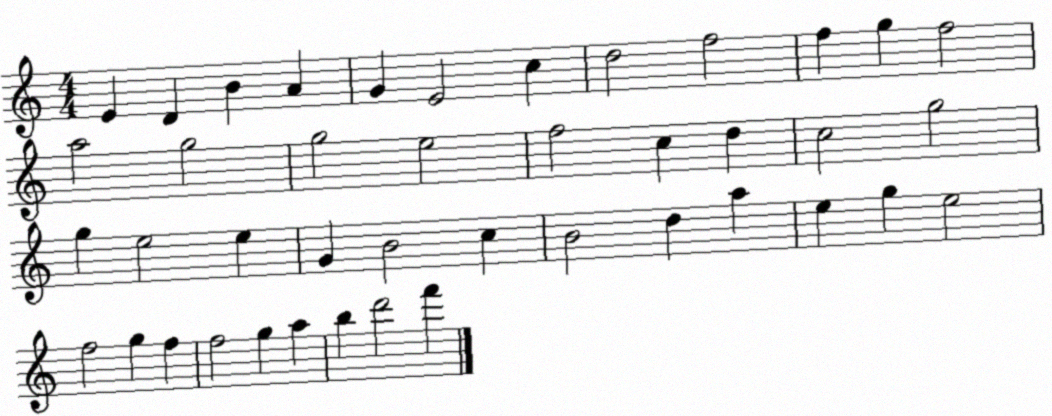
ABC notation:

X:1
T:
M:4/4
L:1/8
K:C
E2 D2 B2 A2 | G2 E4 c2 | d4 f4 | f2 g2 f4 |
a4 g4 | g4 e4 | f4 c2 d2 | c4 g4 |
g2 e4 e2 | G2 B4 c2 | B4 d2 a2 | e2 g2 e4 |
f4 g2 f2 | f4 g2 a2 | b2 d'4 f'2 |]